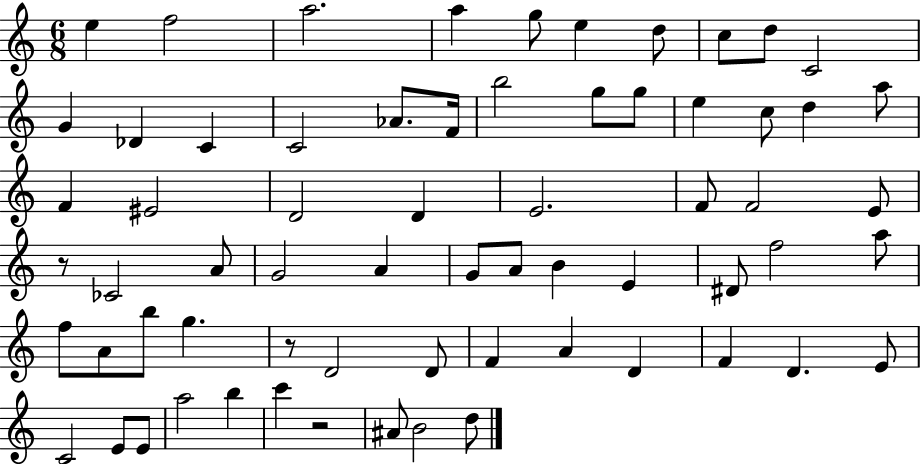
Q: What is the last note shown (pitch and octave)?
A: D5